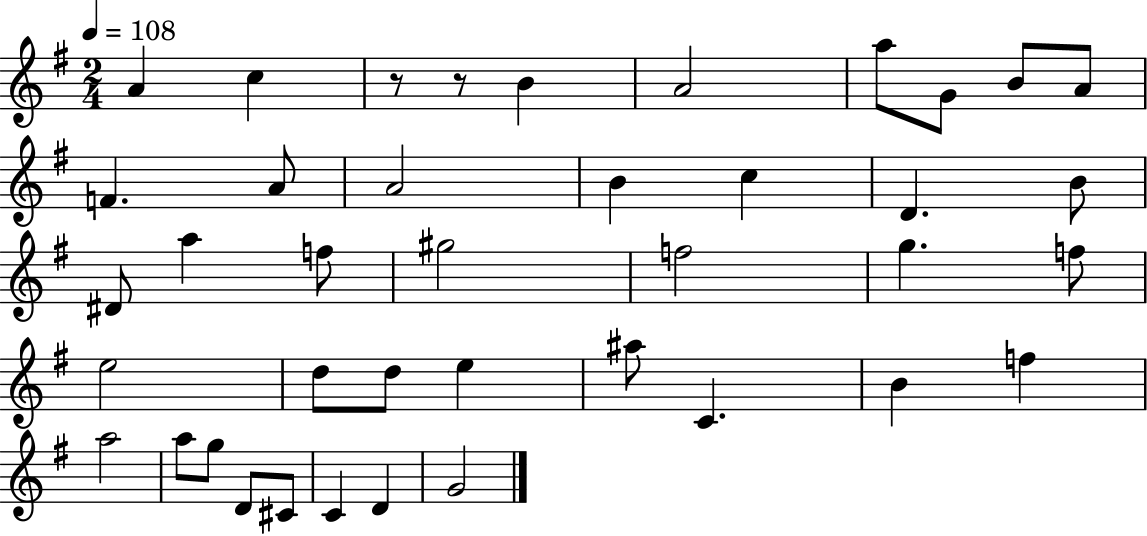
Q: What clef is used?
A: treble